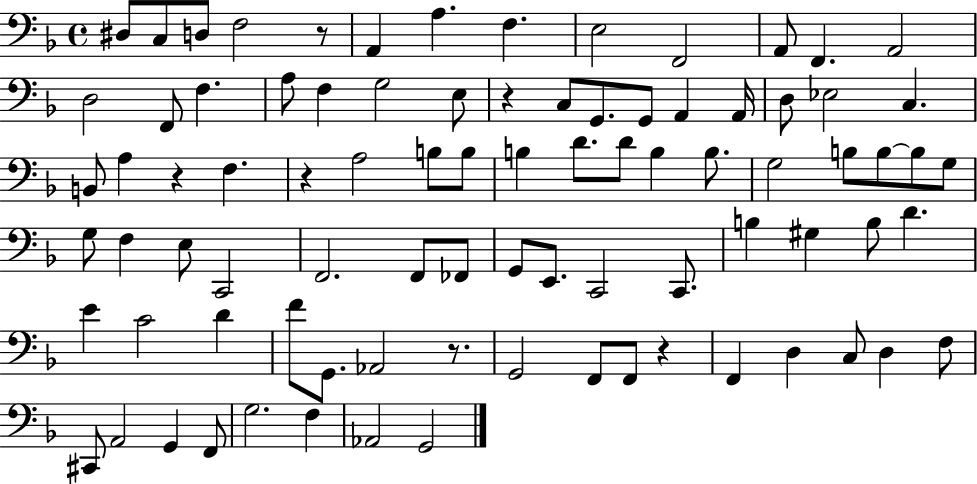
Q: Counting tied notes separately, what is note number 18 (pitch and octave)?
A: G3